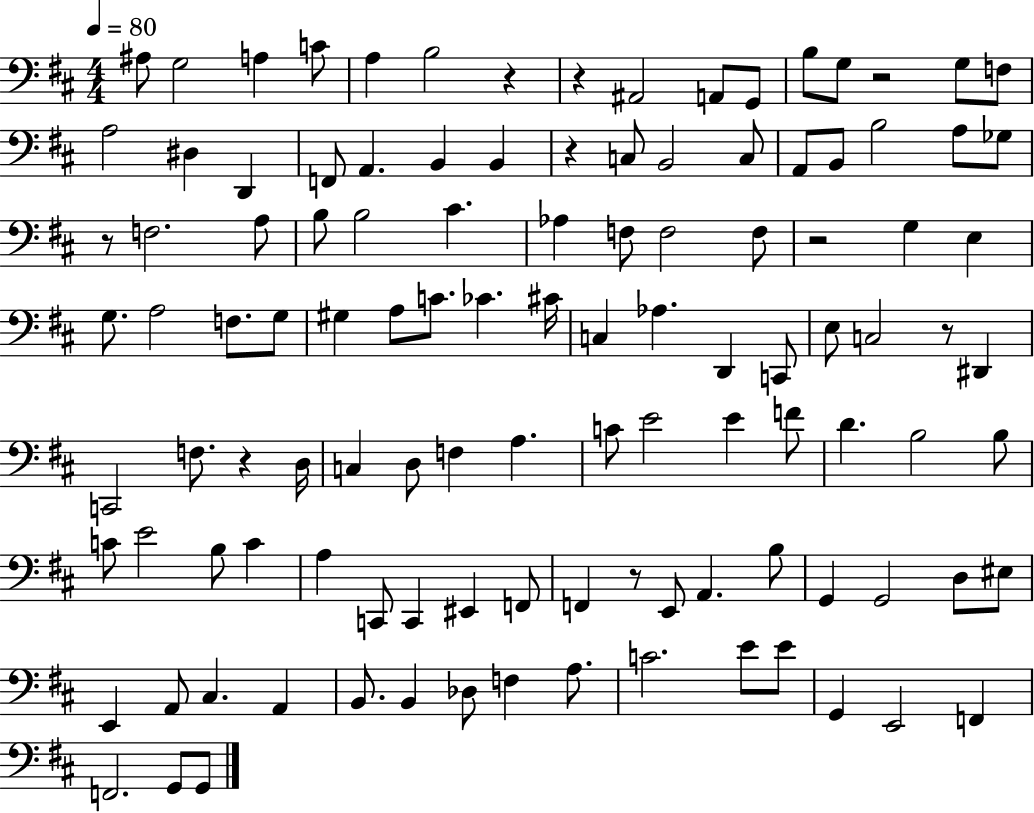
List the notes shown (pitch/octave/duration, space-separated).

A#3/e G3/h A3/q C4/e A3/q B3/h R/q R/q A#2/h A2/e G2/e B3/e G3/e R/h G3/e F3/e A3/h D#3/q D2/q F2/e A2/q. B2/q B2/q R/q C3/e B2/h C3/e A2/e B2/e B3/h A3/e Gb3/e R/e F3/h. A3/e B3/e B3/h C#4/q. Ab3/q F3/e F3/h F3/e R/h G3/q E3/q G3/e. A3/h F3/e. G3/e G#3/q A3/e C4/e. Cb4/q. C#4/s C3/q Ab3/q. D2/q C2/e E3/e C3/h R/e D#2/q C2/h F3/e. R/q D3/s C3/q D3/e F3/q A3/q. C4/e E4/h E4/q F4/e D4/q. B3/h B3/e C4/e E4/h B3/e C4/q A3/q C2/e C2/q E#2/q F2/e F2/q R/e E2/e A2/q. B3/e G2/q G2/h D3/e E#3/e E2/q A2/e C#3/q. A2/q B2/e. B2/q Db3/e F3/q A3/e. C4/h. E4/e E4/e G2/q E2/h F2/q F2/h. G2/e G2/e